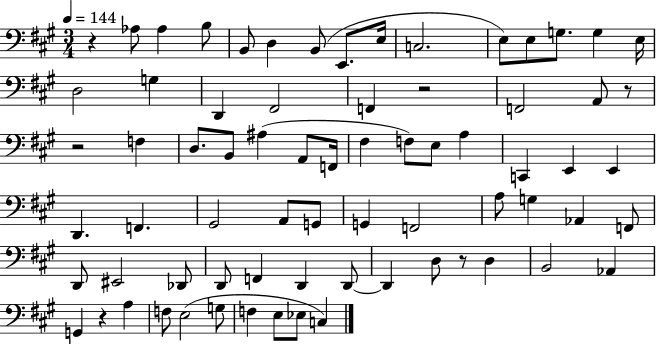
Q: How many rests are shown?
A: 6